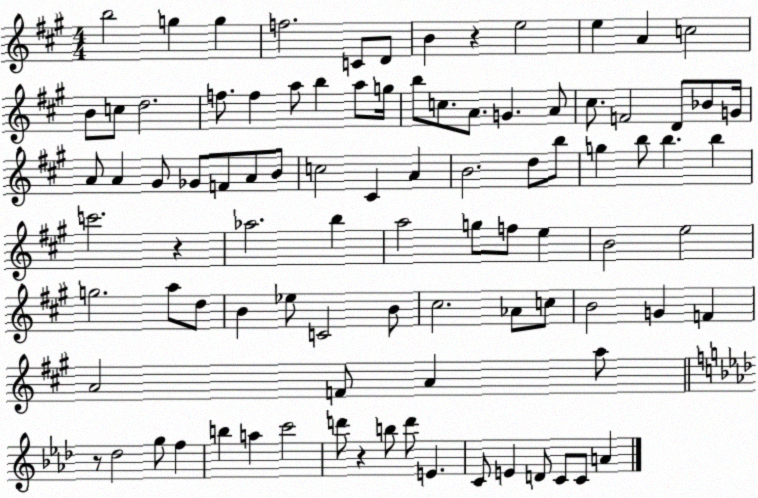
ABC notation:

X:1
T:
M:4/4
L:1/8
K:A
b4 =g2 =g2 | =f6 =C D | B2 z2 e4 | e2 A2 =c4 |
B =c d6 | =f3/2 =f2 a b2 a =g/2 | b =c3/2 A3/2 =G3 A | c3/2 =F4 D _B =G/2 |
A A2 G _G =F A B | =c4 ^C2 A2 | B6 d b | =g2 b b3 b2 |
=c'6 z2 | _a6 b2 | a4 =g =f e2 | B4 e4 |
=g6 a d | B2 _e =C4 B | c6 _A =c | B4 =G2 =F2 |
A4 =F A2 a ||
K:Ab
z d4 g f2 | =b2 =a2 c'4 | =d' z2 =b =d' =E3 | C =E2 =D C C =A2 |]